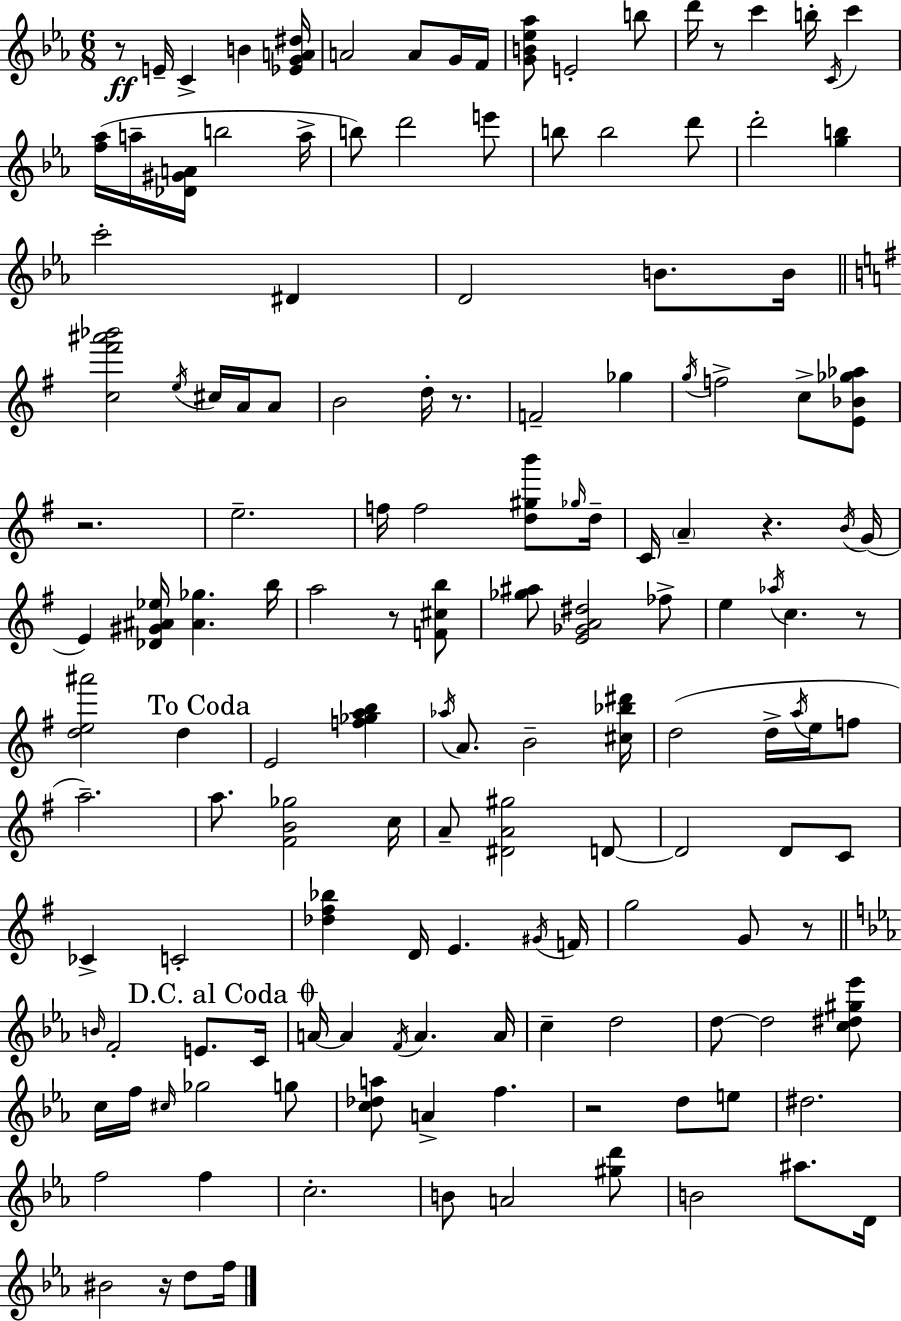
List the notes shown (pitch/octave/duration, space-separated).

R/e E4/s C4/q B4/q [Eb4,G4,A4,D#5]/s A4/h A4/e G4/s F4/s [G4,B4,Eb5,Ab5]/e E4/h B5/e D6/s R/e C6/q B5/s {C4/s} C6/q [F5,Ab5]/s A5/s [Db4,G#4,A4]/s B5/h A5/s B5/e D6/h E6/e B5/e B5/h D6/e D6/h [G5,B5]/q C6/h D#4/q D4/h B4/e. B4/s [C5,F#6,A#6,Bb6]/h {E5/s} C#5/s A4/s A4/e B4/h D5/s R/e. F4/h Gb5/q {G5/s} F5/h C5/e [E4,Bb4,Gb5,Ab5]/e R/h. E5/h. F5/s F5/h [D5,G#5,B6]/e {Gb5/s} D5/s C4/s A4/q R/q. {B4/s} G4/s E4/q [Db4,G#4,A#4,Eb5]/s [A#4,Gb5]/q. B5/s A5/h R/e [F4,C#5,B5]/e [Gb5,A#5]/e [E4,Gb4,A4,D#5]/h Fb5/e E5/q {Ab5/s} C5/q. R/e [D5,E5,A#6]/h D5/q E4/h [F5,Gb5,A5,B5]/q {Ab5/s} A4/e. B4/h [C#5,Bb5,D#6]/s D5/h D5/s {A5/s} E5/s F5/e A5/h. A5/e. [F#4,B4,Gb5]/h C5/s A4/e [D#4,A4,G#5]/h D4/e D4/h D4/e C4/e Cb4/q C4/h [Db5,F#5,Bb5]/q D4/s E4/q. {G#4/s} F4/s G5/h G4/e R/e {B4/s} F4/h E4/e. C4/s A4/s A4/q {F4/s} A4/q. A4/s C5/q D5/h D5/e D5/h [C5,D#5,G#5,Eb6]/e C5/s F5/s {C#5/s} Gb5/h G5/e [C5,Db5,A5]/e A4/q F5/q. R/h D5/e E5/e D#5/h. F5/h F5/q C5/h. B4/e A4/h [G#5,D6]/e B4/h A#5/e. D4/s B#4/h R/s D5/e F5/s